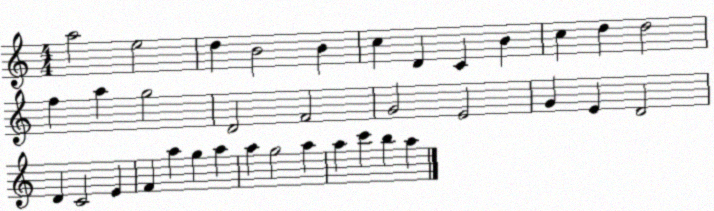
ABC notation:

X:1
T:
M:4/4
L:1/8
K:C
a4 e4 | d2 B4 B2 | c2 D2 C2 B2 | c2 d2 d4 |
f2 a2 g4 | D4 F4 | G4 E4 | G2 E2 D4 |
D2 C4 E2 | F2 a2 g2 a2 | a2 g4 a2 | a2 c'2 b2 a2 |]